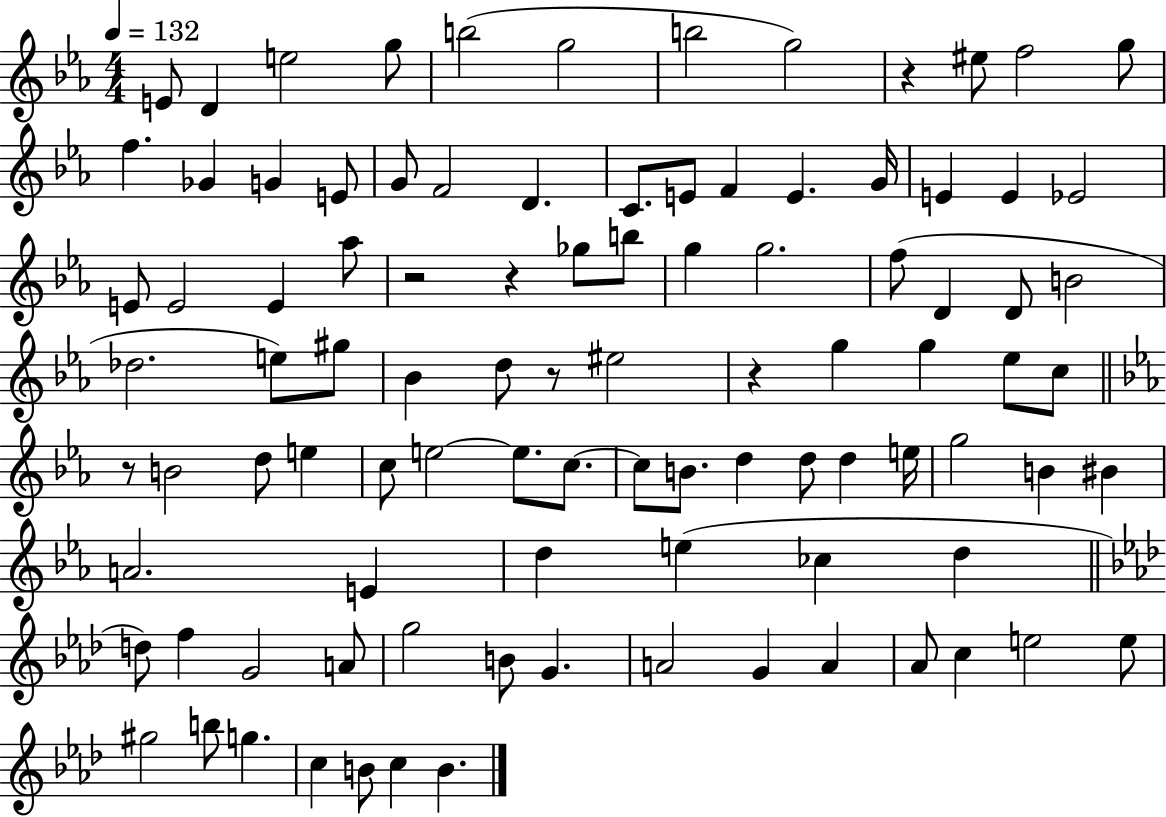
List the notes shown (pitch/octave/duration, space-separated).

E4/e D4/q E5/h G5/e B5/h G5/h B5/h G5/h R/q E#5/e F5/h G5/e F5/q. Gb4/q G4/q E4/e G4/e F4/h D4/q. C4/e. E4/e F4/q E4/q. G4/s E4/q E4/q Eb4/h E4/e E4/h E4/q Ab5/e R/h R/q Gb5/e B5/e G5/q G5/h. F5/e D4/q D4/e B4/h Db5/h. E5/e G#5/e Bb4/q D5/e R/e E#5/h R/q G5/q G5/q Eb5/e C5/e R/e B4/h D5/e E5/q C5/e E5/h E5/e. C5/e. C5/e B4/e. D5/q D5/e D5/q E5/s G5/h B4/q B#4/q A4/h. E4/q D5/q E5/q Cb5/q D5/q D5/e F5/q G4/h A4/e G5/h B4/e G4/q. A4/h G4/q A4/q Ab4/e C5/q E5/h E5/e G#5/h B5/e G5/q. C5/q B4/e C5/q B4/q.